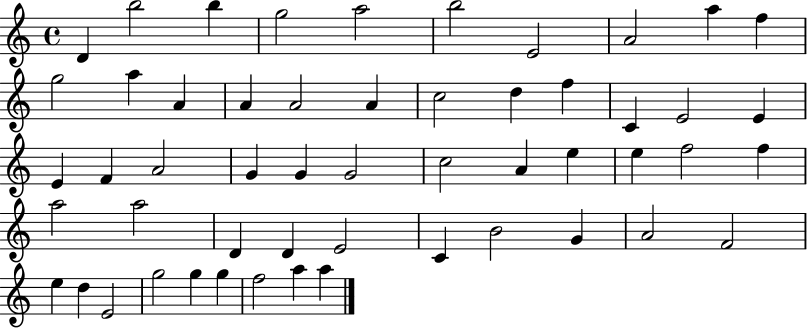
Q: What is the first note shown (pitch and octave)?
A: D4